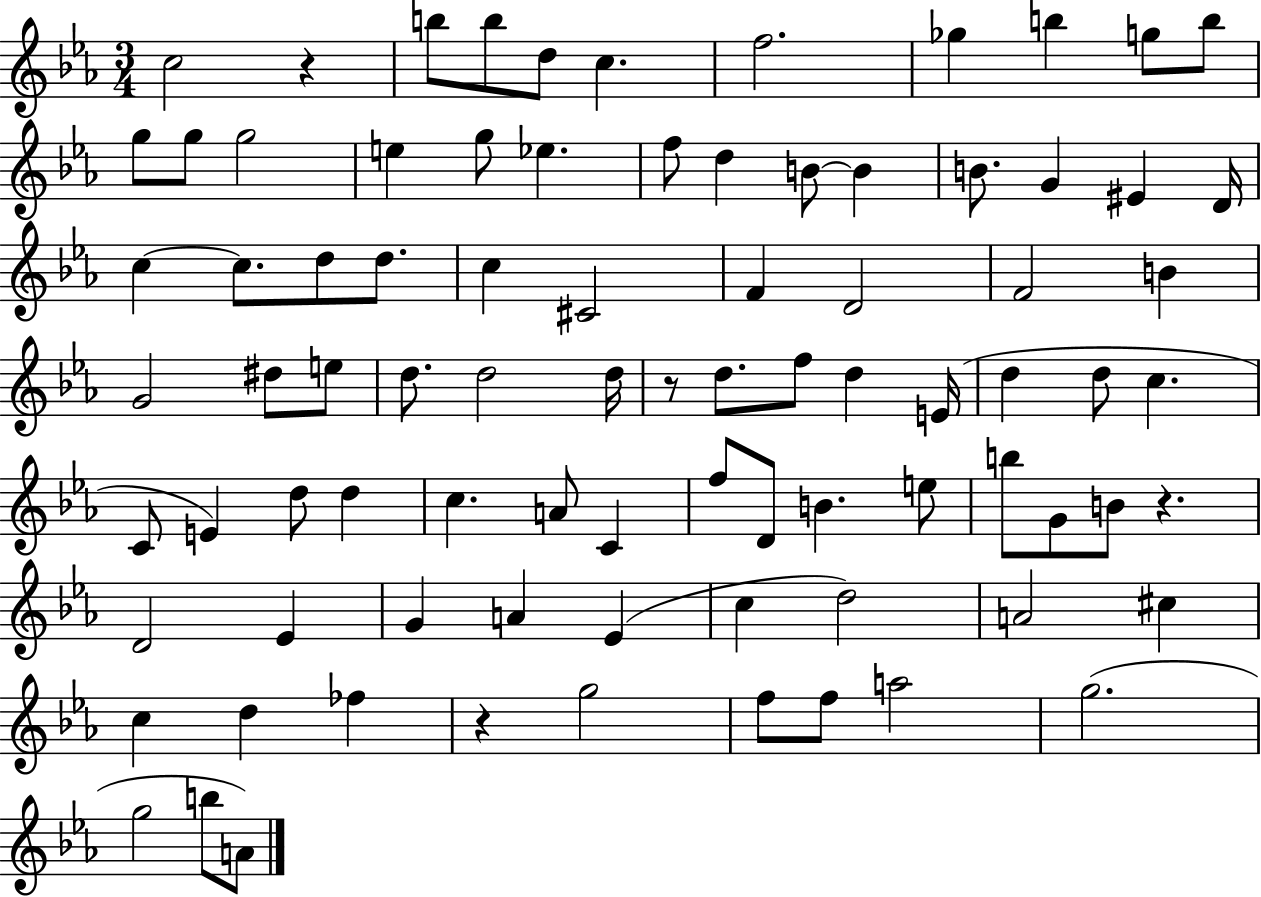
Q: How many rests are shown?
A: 4